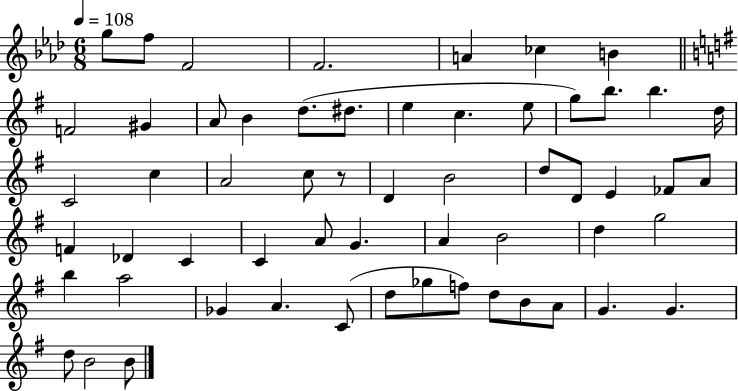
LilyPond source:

{
  \clef treble
  \numericTimeSignature
  \time 6/8
  \key aes \major
  \tempo 4 = 108
  g''8 f''8 f'2 | f'2. | a'4 ces''4 b'4 | \bar "||" \break \key e \minor f'2 gis'4 | a'8 b'4 d''8.( dis''8. | e''4 c''4. e''8 | g''8) b''8. b''4. d''16 | \break c'2 c''4 | a'2 c''8 r8 | d'4 b'2 | d''8 d'8 e'4 fes'8 a'8 | \break f'4 des'4 c'4 | c'4 a'8 g'4. | a'4 b'2 | d''4 g''2 | \break b''4 a''2 | ges'4 a'4. c'8( | d''8 ges''8 f''8) d''8 b'8 a'8 | g'4. g'4. | \break d''8 b'2 b'8 | \bar "|."
}